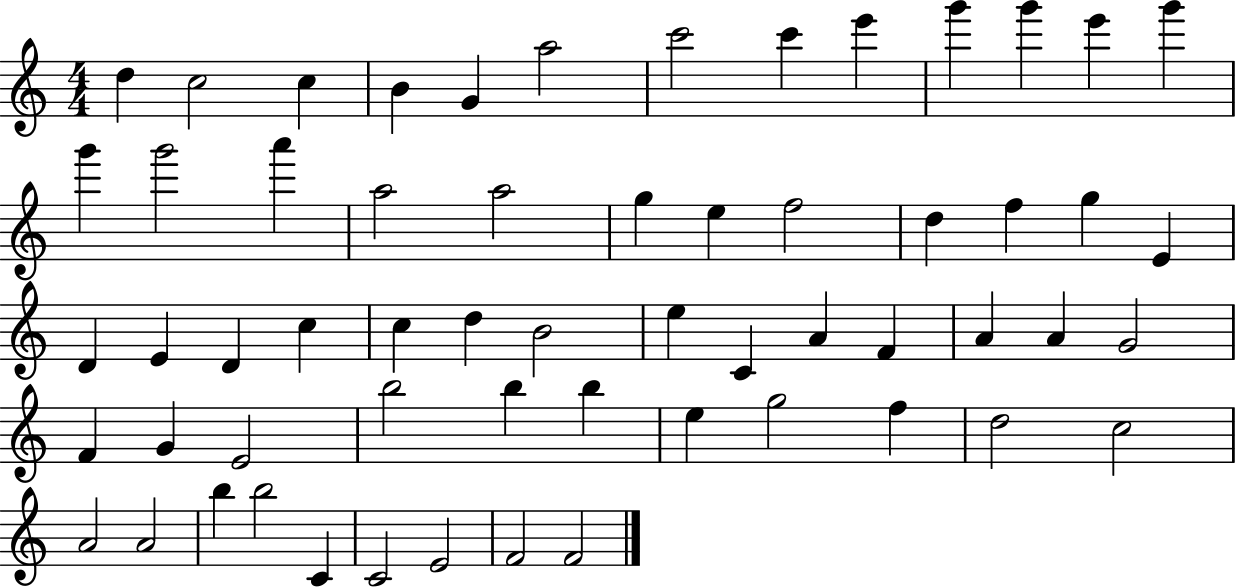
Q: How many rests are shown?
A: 0